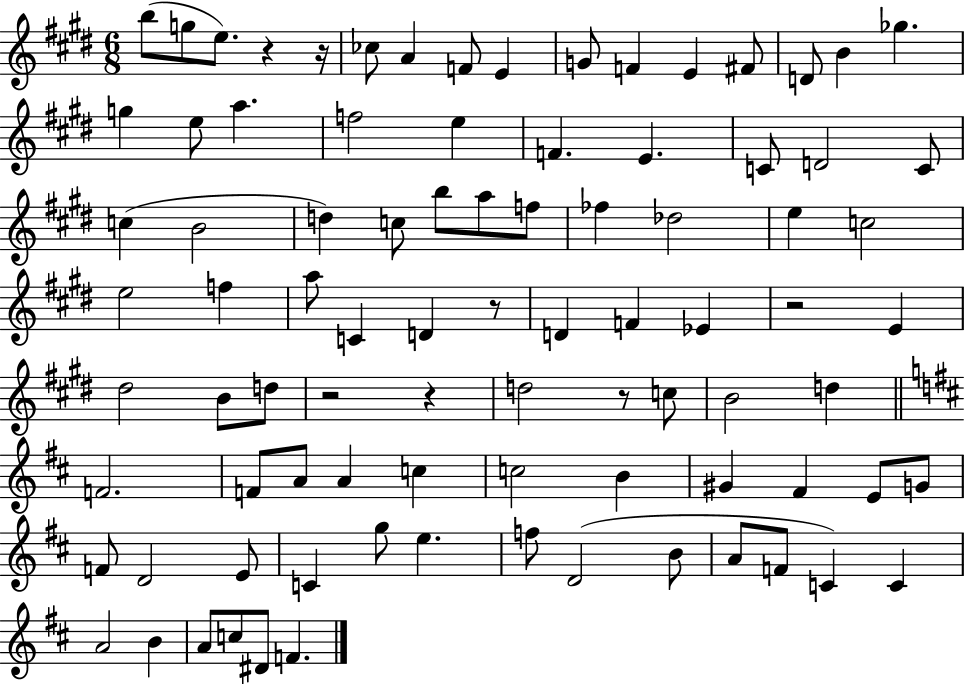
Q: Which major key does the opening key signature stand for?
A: E major